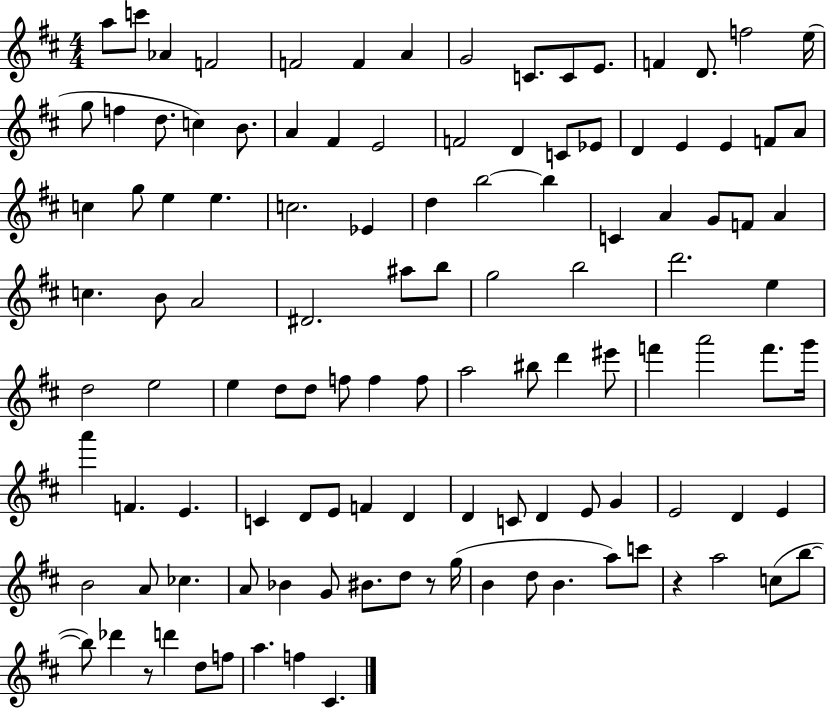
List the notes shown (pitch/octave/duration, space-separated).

A5/e C6/e Ab4/q F4/h F4/h F4/q A4/q G4/h C4/e. C4/e E4/e. F4/q D4/e. F5/h E5/s G5/e F5/q D5/e. C5/q B4/e. A4/q F#4/q E4/h F4/h D4/q C4/e Eb4/e D4/q E4/q E4/q F4/e A4/e C5/q G5/e E5/q E5/q. C5/h. Eb4/q D5/q B5/h B5/q C4/q A4/q G4/e F4/e A4/q C5/q. B4/e A4/h D#4/h. A#5/e B5/e G5/h B5/h D6/h. E5/q D5/h E5/h E5/q D5/e D5/e F5/e F5/q F5/e A5/h B#5/e D6/q E#6/e F6/q A6/h F6/e. G6/s A6/q F4/q. E4/q. C4/q D4/e E4/e F4/q D4/q D4/q C4/e D4/q E4/e G4/q E4/h D4/q E4/q B4/h A4/e Cb5/q. A4/e Bb4/q G4/e B#4/e. D5/e R/e G5/s B4/q D5/e B4/q. A5/e C6/e R/q A5/h C5/e B5/e B5/e Db6/q R/e D6/q D5/e F5/e A5/q. F5/q C#4/q.